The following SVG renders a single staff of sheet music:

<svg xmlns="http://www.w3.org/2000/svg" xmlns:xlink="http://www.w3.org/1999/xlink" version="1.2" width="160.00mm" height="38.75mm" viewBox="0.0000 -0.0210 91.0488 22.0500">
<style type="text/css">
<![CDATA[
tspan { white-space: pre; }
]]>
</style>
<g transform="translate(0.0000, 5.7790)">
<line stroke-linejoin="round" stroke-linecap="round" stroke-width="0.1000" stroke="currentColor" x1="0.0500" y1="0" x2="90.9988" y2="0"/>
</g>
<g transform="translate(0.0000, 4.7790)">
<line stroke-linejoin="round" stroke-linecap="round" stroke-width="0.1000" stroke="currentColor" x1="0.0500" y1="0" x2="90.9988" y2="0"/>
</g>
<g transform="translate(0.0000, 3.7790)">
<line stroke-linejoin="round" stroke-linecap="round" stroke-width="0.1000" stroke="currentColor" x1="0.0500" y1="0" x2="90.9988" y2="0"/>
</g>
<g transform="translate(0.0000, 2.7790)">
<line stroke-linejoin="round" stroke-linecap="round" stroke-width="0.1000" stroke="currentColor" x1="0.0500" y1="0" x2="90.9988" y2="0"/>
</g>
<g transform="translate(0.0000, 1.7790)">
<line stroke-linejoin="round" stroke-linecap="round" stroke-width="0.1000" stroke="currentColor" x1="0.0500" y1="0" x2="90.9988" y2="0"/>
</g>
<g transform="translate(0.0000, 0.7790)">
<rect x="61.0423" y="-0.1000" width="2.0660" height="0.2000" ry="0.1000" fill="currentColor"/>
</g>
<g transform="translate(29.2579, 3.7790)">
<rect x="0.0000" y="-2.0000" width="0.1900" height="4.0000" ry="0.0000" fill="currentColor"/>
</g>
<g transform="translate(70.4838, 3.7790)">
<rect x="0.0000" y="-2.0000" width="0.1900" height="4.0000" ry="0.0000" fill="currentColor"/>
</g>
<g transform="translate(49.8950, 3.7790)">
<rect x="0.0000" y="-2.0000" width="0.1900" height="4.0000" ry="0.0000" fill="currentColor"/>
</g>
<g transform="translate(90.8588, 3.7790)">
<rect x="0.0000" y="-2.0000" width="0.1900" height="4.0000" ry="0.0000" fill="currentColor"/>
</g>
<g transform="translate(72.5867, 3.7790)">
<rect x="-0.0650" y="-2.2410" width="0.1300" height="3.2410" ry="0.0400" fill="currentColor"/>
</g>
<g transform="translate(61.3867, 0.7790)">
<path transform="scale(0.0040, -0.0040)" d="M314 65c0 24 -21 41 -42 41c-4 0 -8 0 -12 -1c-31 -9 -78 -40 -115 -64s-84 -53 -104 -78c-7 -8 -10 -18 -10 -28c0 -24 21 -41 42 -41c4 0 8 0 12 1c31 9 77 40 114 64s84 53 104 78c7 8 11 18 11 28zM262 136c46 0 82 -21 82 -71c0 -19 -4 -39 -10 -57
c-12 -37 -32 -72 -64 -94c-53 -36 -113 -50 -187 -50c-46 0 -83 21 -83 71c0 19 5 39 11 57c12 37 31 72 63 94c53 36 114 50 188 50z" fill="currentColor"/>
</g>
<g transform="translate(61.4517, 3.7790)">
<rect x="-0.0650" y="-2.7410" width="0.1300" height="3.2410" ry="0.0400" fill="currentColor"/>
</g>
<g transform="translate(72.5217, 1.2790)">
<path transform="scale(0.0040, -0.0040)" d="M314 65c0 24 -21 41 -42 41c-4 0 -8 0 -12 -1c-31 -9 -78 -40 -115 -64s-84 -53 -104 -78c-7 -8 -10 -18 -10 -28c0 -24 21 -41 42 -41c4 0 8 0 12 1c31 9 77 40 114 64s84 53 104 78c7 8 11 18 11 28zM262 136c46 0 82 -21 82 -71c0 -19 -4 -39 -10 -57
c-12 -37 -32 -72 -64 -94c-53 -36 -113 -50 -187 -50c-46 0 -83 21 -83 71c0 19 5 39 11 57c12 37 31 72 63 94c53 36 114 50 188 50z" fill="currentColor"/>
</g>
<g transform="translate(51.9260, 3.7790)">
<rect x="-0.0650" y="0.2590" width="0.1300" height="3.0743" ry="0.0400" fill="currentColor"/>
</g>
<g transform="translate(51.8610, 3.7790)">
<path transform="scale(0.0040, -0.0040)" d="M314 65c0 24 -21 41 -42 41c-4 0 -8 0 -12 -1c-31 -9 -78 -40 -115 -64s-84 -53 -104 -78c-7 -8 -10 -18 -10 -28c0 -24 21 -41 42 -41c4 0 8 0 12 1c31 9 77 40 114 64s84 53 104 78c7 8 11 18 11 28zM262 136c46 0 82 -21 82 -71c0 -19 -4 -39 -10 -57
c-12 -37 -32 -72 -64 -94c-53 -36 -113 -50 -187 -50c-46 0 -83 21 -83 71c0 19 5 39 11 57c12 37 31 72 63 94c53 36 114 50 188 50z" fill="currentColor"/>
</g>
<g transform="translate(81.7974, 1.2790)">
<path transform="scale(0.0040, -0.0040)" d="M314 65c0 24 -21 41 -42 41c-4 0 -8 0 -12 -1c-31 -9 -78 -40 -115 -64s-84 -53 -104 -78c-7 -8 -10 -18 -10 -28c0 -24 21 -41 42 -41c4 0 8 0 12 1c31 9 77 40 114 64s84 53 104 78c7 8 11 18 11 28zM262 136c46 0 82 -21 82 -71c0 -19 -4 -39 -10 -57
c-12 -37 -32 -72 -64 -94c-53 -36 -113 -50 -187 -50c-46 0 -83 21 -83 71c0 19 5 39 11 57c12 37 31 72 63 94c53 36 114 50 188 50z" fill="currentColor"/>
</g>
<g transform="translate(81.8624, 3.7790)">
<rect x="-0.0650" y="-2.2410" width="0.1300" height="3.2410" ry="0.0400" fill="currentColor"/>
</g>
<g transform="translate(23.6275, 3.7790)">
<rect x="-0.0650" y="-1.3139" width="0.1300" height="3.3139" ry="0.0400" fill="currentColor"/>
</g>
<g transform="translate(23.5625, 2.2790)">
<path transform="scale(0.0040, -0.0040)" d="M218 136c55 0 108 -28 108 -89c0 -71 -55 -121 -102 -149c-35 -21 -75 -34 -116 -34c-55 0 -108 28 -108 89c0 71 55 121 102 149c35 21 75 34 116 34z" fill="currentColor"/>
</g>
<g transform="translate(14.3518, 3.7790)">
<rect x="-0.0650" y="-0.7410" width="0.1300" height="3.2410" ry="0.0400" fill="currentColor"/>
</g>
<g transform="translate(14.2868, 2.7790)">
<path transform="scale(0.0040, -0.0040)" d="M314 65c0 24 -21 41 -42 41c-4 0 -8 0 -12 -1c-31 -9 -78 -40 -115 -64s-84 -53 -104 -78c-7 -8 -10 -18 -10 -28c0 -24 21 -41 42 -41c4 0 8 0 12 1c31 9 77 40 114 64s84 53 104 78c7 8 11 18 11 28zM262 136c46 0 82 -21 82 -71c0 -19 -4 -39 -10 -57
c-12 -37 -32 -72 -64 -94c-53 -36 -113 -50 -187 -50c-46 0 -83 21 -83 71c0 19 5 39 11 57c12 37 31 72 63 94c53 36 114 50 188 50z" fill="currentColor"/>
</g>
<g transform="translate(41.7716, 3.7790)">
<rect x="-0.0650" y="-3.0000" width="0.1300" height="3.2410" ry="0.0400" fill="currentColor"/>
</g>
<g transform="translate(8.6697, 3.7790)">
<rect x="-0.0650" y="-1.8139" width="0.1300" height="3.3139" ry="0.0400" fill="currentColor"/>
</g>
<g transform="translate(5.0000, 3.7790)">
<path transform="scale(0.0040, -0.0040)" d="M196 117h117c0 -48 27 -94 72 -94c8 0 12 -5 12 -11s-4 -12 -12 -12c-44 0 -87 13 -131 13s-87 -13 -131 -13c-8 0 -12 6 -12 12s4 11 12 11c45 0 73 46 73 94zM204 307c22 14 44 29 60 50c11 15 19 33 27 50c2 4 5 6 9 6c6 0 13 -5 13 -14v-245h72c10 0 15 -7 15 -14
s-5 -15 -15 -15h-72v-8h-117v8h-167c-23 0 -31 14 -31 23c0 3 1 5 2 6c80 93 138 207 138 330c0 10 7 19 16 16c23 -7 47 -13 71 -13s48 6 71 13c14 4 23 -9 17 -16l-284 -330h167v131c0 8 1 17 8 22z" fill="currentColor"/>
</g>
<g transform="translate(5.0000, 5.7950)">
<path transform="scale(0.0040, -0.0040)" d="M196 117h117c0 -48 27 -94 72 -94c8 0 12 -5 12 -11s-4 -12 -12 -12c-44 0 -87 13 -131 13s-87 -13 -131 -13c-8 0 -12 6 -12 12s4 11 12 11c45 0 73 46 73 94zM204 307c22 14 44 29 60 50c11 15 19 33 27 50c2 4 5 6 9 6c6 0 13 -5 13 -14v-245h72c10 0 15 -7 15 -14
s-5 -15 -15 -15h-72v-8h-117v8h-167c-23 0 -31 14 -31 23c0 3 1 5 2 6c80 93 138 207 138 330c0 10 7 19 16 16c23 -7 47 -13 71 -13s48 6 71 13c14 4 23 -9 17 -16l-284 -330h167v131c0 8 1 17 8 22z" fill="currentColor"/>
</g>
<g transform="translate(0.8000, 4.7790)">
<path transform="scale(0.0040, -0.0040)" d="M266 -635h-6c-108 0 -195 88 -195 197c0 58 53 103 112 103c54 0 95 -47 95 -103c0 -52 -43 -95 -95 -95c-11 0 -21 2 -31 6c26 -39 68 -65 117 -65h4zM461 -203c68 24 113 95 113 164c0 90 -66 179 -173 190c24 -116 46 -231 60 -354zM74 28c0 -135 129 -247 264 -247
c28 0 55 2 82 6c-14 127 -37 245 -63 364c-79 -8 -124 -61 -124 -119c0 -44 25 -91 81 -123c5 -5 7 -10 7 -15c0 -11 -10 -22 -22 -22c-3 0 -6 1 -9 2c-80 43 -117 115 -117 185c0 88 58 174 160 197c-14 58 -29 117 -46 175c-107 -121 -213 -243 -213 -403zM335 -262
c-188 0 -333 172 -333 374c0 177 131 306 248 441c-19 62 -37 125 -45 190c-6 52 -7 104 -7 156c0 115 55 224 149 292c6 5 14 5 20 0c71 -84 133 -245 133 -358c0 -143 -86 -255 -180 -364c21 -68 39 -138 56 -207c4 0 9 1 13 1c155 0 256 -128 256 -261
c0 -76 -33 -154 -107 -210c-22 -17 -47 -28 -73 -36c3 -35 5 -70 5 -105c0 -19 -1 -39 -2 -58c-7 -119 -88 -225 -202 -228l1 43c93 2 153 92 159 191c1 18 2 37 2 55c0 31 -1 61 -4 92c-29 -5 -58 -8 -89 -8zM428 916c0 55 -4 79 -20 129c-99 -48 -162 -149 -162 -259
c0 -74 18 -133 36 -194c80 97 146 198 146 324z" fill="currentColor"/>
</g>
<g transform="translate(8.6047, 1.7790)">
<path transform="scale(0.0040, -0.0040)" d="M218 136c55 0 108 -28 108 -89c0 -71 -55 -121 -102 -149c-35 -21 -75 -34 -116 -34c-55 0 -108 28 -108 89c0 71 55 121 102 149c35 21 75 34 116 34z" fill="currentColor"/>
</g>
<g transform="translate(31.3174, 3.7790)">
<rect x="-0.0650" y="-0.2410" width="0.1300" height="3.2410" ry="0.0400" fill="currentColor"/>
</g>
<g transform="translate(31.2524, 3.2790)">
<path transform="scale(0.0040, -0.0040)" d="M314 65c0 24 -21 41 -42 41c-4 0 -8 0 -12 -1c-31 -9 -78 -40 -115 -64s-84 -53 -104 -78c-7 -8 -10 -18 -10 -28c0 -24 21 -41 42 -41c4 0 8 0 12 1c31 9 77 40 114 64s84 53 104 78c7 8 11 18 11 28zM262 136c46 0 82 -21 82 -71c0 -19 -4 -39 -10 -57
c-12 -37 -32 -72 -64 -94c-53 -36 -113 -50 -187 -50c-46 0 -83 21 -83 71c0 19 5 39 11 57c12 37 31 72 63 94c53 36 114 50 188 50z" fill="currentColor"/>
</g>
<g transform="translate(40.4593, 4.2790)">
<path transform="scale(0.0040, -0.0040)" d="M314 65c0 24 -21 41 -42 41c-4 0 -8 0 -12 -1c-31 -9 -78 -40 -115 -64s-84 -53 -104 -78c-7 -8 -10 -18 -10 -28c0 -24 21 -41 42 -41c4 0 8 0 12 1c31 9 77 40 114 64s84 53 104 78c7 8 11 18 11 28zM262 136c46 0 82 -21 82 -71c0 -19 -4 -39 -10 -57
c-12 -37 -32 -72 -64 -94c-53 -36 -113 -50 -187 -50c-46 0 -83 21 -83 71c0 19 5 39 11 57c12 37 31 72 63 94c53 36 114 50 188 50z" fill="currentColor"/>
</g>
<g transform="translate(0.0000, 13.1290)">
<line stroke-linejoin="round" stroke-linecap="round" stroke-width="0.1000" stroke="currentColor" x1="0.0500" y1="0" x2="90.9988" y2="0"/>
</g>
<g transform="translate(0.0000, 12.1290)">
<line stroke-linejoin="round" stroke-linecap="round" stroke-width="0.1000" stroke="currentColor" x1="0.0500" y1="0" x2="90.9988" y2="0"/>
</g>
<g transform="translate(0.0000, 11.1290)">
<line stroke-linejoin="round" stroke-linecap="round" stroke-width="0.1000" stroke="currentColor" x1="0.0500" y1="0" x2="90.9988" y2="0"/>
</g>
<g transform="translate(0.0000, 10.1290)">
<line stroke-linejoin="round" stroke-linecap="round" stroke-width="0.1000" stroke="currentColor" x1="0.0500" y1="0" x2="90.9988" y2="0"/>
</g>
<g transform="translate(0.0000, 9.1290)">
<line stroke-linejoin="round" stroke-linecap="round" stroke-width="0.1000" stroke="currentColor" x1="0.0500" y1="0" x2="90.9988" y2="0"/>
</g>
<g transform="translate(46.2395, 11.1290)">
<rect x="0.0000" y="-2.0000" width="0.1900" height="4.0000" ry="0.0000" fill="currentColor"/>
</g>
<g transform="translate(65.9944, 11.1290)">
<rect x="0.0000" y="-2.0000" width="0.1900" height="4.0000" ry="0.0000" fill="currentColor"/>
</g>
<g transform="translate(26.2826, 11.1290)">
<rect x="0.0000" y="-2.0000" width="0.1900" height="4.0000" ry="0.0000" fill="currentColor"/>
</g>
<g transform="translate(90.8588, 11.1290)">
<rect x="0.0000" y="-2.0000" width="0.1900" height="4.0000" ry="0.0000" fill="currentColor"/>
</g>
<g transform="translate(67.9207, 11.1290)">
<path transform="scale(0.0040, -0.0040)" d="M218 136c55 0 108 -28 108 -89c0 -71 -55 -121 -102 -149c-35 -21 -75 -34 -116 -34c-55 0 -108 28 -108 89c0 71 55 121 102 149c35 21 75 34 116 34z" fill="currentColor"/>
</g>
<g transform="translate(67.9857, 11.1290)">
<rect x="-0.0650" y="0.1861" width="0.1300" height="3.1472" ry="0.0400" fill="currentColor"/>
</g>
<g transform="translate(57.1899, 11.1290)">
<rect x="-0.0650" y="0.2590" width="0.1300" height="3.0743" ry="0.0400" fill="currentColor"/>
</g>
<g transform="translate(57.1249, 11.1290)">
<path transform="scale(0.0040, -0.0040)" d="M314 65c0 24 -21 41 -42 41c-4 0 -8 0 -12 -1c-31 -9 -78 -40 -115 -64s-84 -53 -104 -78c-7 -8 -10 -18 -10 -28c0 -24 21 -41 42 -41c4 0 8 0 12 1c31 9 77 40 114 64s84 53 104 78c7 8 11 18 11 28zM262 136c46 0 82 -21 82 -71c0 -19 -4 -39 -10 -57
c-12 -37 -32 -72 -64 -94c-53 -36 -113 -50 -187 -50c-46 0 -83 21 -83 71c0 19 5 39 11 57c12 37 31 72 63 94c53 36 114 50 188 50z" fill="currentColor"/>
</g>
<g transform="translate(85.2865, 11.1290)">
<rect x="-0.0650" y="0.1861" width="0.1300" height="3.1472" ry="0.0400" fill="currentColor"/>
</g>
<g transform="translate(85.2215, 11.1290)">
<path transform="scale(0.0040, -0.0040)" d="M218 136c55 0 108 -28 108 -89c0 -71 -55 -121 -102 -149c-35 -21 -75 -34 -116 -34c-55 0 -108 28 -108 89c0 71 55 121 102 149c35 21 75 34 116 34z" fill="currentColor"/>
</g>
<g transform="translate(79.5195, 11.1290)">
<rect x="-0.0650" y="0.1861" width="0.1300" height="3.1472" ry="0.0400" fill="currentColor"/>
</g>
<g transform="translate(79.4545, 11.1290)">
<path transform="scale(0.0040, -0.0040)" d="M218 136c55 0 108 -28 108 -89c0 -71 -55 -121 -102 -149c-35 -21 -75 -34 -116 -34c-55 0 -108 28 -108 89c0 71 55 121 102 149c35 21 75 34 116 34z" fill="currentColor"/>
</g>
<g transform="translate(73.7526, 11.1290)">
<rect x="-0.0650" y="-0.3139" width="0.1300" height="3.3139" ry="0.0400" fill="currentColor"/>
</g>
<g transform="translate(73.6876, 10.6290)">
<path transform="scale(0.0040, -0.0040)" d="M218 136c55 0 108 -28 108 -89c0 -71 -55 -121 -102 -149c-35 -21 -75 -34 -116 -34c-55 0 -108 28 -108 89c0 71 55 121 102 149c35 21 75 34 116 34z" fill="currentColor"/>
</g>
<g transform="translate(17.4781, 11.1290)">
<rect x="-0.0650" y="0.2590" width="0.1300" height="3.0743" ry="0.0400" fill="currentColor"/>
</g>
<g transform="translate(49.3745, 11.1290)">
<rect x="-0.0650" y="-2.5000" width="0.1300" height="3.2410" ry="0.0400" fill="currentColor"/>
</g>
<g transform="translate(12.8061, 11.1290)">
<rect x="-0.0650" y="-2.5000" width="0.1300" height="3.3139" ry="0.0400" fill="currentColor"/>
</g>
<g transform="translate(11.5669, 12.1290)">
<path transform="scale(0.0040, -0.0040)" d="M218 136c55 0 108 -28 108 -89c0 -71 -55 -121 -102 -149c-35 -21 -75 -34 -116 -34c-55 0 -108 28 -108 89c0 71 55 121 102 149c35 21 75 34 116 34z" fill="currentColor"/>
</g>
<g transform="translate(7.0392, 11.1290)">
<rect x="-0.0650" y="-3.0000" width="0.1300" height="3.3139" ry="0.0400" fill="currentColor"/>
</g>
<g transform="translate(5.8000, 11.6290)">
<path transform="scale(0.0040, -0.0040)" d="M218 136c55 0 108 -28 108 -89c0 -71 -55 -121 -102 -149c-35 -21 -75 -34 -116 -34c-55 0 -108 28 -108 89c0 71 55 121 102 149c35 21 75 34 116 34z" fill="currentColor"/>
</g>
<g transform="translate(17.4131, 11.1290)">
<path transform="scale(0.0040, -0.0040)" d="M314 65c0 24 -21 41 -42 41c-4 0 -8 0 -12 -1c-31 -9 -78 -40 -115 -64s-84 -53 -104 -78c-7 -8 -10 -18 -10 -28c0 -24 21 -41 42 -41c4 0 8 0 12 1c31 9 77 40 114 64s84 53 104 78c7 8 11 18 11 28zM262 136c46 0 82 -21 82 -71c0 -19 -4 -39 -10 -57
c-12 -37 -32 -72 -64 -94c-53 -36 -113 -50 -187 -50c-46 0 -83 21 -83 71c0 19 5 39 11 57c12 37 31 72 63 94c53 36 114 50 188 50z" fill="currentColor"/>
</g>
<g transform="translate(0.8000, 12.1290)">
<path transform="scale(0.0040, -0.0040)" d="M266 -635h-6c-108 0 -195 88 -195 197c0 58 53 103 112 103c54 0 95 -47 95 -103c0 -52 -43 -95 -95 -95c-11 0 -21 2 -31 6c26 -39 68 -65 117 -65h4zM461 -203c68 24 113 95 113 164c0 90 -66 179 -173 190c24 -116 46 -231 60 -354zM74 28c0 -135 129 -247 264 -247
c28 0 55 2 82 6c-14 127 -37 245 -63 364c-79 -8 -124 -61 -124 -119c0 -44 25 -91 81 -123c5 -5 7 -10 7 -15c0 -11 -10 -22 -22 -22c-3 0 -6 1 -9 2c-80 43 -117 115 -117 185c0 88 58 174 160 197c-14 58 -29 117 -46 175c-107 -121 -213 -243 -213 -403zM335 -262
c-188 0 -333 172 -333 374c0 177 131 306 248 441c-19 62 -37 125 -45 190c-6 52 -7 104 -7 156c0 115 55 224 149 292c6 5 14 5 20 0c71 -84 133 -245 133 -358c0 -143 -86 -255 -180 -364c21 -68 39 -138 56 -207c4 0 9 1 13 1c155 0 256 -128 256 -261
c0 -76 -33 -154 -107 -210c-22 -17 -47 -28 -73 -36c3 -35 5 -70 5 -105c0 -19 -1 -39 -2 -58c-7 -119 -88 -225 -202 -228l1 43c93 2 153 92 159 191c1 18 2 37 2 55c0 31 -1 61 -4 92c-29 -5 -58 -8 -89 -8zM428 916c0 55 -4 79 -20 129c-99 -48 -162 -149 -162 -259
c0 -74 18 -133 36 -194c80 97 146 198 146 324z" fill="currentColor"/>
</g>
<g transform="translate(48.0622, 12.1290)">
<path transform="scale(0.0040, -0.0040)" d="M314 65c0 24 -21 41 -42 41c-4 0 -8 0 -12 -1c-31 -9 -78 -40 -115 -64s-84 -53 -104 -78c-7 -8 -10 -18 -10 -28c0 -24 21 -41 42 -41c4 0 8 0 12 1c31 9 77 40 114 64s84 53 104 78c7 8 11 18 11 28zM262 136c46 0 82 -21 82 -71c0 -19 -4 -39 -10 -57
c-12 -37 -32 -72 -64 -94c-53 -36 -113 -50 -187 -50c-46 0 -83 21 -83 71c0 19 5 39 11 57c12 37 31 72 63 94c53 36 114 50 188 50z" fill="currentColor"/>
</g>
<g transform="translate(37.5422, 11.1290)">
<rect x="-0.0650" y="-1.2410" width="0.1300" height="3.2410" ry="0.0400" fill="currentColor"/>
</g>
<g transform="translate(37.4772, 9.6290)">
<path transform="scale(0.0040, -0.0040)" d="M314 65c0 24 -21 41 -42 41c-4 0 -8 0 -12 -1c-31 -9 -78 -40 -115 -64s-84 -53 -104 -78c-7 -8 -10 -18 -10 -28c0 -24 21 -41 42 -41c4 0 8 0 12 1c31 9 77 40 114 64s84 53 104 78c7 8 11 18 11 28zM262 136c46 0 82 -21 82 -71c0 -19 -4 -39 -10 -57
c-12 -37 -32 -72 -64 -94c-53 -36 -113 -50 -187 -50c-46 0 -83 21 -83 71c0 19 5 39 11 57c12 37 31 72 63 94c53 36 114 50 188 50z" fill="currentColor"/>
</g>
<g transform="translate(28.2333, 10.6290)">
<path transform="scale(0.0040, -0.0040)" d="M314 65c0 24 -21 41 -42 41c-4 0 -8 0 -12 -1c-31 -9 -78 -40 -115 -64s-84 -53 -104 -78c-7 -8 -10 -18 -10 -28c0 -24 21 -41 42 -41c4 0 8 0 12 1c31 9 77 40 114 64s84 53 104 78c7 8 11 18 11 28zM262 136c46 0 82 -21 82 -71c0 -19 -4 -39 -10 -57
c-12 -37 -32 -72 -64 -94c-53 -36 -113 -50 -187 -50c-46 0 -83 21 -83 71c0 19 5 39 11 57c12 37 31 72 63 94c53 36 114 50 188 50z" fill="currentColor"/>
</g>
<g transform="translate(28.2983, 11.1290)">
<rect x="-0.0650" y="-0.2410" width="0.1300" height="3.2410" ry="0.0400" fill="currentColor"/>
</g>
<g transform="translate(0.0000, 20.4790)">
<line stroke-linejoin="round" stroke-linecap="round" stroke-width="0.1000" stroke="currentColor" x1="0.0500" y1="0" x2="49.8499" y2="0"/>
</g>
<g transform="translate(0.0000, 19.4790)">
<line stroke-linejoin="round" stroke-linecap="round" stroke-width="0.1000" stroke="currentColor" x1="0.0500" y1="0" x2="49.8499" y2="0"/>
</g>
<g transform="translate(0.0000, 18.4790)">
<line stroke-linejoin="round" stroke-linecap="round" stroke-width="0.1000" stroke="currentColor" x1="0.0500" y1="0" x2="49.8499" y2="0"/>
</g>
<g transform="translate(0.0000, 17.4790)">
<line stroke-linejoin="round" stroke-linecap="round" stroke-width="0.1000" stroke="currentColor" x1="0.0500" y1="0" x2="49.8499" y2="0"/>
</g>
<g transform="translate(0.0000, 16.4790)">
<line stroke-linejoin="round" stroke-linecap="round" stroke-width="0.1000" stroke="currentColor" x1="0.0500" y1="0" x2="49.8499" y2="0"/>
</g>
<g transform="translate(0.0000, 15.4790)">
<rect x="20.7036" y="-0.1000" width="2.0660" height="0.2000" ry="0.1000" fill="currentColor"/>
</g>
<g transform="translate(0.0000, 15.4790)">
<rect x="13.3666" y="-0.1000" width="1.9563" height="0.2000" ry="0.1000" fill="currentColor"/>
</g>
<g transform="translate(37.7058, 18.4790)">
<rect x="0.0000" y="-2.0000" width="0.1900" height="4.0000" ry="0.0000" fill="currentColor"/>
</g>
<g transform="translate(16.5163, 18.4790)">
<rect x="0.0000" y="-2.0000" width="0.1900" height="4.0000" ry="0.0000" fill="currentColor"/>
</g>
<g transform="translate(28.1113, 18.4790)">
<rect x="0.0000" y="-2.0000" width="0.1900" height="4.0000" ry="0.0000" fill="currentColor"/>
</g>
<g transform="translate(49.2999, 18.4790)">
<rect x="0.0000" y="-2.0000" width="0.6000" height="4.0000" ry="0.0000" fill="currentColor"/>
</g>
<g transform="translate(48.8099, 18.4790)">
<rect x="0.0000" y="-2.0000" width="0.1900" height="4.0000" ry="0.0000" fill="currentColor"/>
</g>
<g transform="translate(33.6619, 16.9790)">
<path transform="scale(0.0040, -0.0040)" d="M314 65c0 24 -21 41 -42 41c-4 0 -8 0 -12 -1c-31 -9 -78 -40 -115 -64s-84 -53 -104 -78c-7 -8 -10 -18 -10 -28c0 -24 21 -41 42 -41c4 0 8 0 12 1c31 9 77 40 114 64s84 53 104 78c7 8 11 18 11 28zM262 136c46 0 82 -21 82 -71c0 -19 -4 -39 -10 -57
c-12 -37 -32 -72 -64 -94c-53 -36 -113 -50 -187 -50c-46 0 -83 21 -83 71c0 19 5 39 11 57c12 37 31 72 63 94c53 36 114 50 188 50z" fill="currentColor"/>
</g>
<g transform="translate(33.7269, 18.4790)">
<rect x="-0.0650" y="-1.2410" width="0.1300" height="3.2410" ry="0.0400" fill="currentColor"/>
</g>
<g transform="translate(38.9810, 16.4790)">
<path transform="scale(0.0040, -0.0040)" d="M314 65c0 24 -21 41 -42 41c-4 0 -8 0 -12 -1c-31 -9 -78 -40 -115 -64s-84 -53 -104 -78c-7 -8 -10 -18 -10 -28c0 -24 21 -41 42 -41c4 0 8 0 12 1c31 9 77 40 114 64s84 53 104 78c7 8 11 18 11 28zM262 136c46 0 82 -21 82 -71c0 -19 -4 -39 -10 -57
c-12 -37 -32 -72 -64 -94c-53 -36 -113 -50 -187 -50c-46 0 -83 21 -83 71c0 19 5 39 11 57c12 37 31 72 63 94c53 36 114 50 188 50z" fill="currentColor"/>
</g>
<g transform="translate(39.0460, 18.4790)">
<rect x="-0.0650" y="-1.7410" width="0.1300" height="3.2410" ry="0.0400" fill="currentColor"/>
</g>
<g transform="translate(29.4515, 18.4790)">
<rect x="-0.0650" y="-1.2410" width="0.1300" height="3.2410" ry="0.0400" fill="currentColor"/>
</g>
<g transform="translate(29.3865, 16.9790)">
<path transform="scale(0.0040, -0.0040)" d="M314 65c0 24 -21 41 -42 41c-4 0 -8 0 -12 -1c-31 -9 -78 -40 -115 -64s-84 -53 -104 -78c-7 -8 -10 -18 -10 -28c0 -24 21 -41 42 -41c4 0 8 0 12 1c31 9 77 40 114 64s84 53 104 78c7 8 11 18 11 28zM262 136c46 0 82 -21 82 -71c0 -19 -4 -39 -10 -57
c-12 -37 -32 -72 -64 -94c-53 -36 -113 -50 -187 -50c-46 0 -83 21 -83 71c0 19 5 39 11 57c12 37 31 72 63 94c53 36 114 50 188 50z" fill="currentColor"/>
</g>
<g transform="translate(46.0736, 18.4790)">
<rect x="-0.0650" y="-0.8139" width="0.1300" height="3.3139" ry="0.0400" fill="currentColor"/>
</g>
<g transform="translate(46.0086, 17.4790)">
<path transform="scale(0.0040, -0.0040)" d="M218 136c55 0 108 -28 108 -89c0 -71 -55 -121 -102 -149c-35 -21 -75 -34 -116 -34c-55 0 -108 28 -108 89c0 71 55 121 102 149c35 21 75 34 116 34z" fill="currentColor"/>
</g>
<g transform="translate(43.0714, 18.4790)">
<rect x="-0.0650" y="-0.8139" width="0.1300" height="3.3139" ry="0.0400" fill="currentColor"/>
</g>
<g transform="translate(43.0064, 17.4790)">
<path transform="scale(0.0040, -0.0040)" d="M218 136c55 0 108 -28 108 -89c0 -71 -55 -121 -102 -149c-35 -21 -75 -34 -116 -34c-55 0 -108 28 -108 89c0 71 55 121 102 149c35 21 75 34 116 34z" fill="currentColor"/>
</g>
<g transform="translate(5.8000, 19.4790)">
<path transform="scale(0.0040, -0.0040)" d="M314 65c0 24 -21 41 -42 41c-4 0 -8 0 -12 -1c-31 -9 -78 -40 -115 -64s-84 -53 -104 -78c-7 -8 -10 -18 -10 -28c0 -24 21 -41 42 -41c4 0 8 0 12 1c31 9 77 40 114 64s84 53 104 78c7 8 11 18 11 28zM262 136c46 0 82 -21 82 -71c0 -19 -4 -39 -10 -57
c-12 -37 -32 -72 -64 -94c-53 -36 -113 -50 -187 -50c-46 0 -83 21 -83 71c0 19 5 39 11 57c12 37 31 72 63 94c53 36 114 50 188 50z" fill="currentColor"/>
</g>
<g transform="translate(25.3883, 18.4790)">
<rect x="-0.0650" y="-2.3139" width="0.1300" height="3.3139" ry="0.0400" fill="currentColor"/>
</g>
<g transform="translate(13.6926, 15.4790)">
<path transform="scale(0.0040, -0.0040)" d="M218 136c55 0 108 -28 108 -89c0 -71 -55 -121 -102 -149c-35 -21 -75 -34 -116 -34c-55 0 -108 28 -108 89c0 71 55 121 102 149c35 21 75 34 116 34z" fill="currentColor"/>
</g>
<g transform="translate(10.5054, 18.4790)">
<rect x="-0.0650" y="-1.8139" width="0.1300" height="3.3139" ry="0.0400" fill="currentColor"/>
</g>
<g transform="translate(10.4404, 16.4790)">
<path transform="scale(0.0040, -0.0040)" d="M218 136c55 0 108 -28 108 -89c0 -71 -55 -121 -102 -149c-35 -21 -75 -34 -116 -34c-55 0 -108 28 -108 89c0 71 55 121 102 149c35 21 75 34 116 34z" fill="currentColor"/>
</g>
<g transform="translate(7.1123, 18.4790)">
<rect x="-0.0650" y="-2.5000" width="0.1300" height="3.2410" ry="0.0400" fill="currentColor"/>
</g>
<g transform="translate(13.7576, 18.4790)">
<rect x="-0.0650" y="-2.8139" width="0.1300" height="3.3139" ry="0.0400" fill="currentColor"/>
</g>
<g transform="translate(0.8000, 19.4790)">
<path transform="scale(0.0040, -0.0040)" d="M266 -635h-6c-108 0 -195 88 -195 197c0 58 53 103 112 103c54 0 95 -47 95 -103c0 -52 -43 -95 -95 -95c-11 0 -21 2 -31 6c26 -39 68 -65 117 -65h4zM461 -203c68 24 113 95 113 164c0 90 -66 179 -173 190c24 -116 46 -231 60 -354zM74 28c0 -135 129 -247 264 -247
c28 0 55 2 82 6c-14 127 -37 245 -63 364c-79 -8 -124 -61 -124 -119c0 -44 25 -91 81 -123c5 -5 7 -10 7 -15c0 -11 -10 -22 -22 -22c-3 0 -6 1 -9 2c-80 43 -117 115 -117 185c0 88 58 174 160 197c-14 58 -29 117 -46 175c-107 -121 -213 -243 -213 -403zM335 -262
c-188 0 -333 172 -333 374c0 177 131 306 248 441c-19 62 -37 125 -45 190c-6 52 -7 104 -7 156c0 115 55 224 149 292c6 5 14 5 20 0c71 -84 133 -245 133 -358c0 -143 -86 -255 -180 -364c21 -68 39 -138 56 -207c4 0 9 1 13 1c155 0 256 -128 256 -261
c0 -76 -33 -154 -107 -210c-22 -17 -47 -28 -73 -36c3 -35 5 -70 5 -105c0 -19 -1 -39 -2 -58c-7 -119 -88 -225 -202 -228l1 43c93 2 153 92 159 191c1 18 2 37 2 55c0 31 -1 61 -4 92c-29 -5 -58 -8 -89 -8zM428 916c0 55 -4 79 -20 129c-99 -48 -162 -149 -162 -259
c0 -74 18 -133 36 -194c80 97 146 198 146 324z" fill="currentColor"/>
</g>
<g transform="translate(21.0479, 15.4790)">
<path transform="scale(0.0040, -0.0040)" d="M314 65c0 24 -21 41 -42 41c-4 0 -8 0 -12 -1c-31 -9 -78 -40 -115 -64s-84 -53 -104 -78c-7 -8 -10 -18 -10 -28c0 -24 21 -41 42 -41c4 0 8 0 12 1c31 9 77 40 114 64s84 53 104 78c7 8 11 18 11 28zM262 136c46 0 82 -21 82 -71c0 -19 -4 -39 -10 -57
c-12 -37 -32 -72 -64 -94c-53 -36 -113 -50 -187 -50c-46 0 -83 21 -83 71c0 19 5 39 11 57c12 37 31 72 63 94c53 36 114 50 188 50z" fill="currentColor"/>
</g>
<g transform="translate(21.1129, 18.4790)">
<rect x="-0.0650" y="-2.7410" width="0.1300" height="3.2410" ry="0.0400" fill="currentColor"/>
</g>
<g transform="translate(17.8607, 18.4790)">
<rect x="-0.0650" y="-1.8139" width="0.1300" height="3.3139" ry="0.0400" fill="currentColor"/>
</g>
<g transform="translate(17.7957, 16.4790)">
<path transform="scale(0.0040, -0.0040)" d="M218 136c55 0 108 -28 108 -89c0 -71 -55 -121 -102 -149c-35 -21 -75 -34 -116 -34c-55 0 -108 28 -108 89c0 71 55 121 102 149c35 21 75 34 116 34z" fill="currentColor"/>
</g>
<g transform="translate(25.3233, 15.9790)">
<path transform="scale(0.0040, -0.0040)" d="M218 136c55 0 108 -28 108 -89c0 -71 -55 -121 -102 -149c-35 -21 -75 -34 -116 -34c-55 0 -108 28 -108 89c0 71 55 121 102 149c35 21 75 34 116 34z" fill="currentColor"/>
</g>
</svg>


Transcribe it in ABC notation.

X:1
T:
M:4/4
L:1/8
K:C
f2 d4 e2 | c4 A4 | B4 a4 | g4 g4 |
A2 G2 B4 | c4 e4 | G4 B4 | B2 c2 B2 B2 |
G4 f2 a2 | f2 a4 g2 | e4 e4 | f4 d2 d2 |]